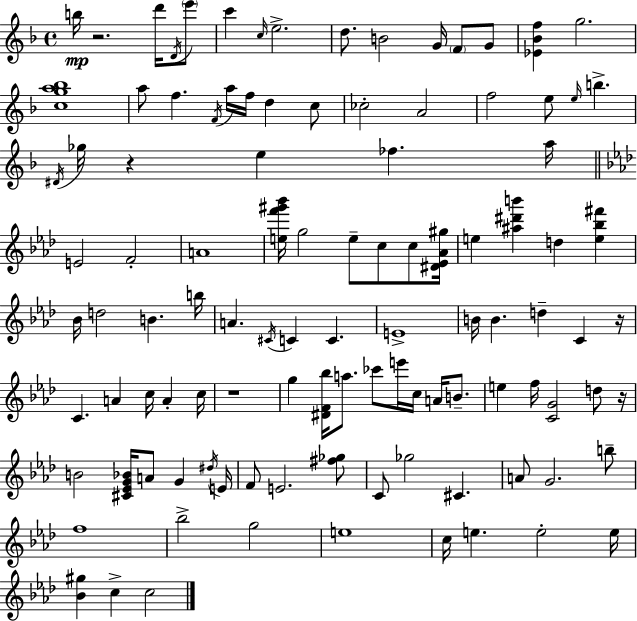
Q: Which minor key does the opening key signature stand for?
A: D minor